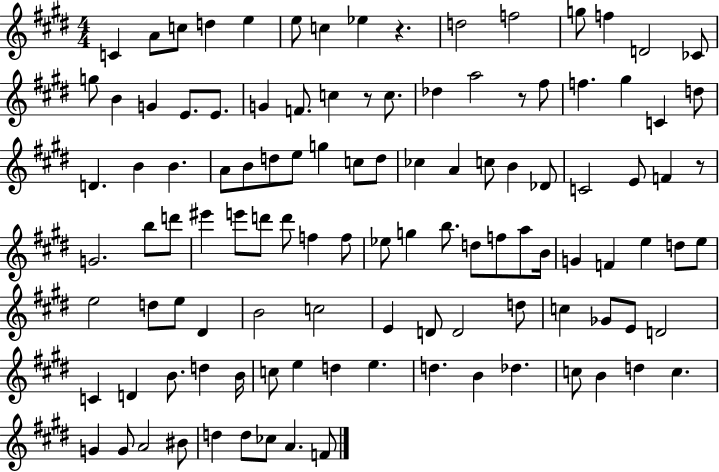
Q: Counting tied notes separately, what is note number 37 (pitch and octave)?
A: E5